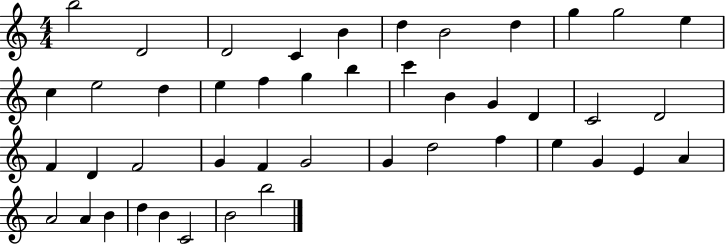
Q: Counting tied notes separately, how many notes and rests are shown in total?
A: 45